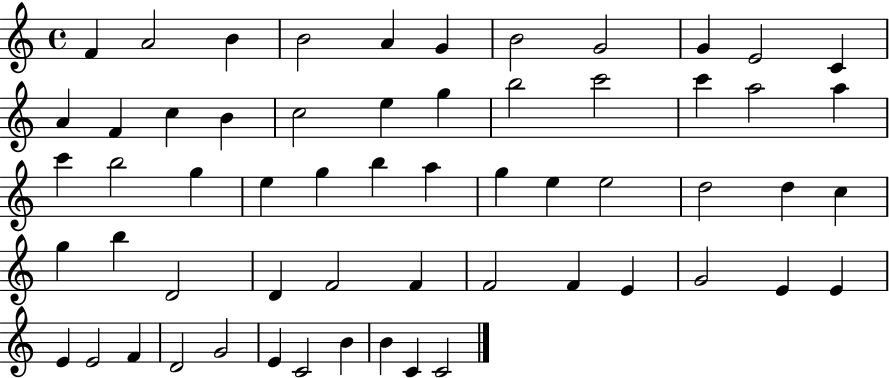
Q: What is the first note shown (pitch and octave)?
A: F4